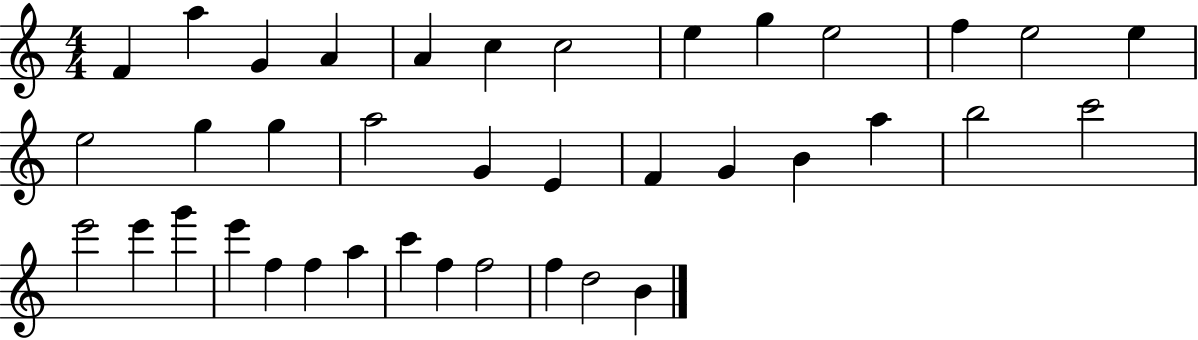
X:1
T:
M:4/4
L:1/8
K:C
F2 a2 G2 A2 | A2 c2 c4 | e2 g2 e4 | f2 e4 e2 |
e4 g2 g2 | a4 G2 E2 | F2 G2 B2 a2 | b4 c'4 |
e'4 e'2 g'2 | e'2 f2 f2 a2 | c'2 f2 f4 | f2 d4 B2 |]